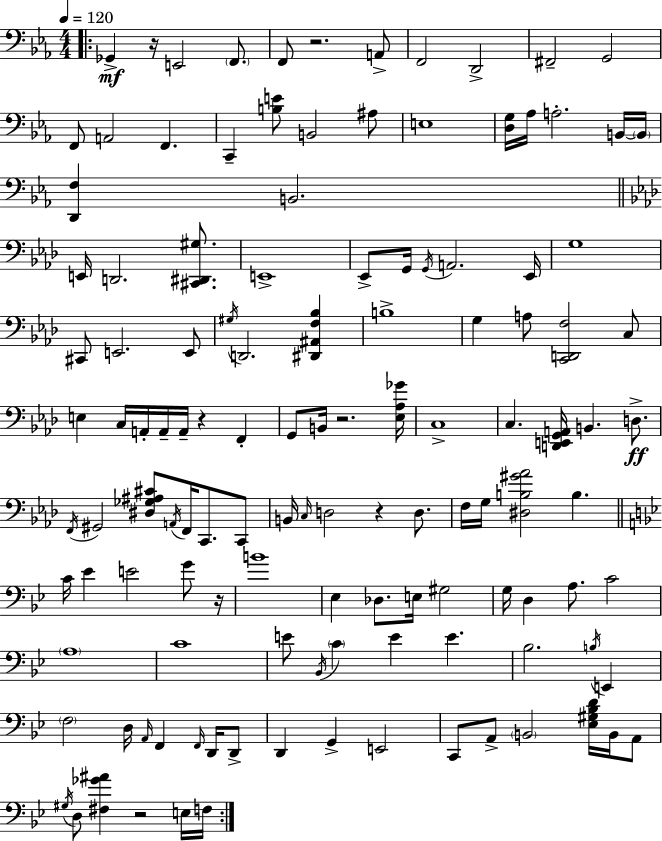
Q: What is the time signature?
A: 4/4